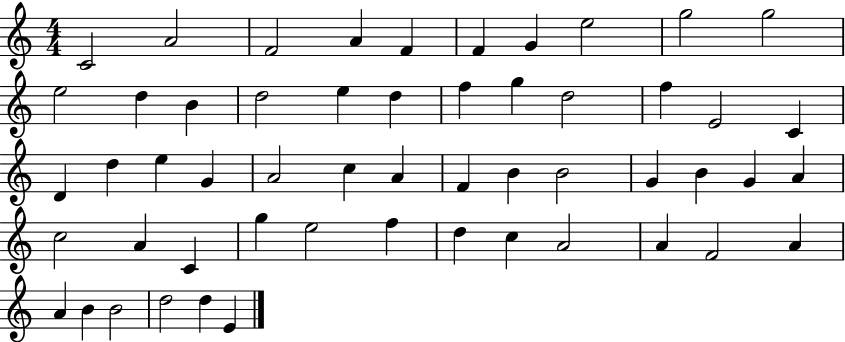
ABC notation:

X:1
T:
M:4/4
L:1/8
K:C
C4 A4 | F4 A2 F2 | F2 G2 e4 | g4 g4 |
e4 d2 B2 | d4 e2 d2 | f2 g2 d4 | f2 E4 C2 |
D2 d2 e2 G2 | A4 c2 A2 | F2 B2 B4 | G2 B2 G2 A2 |
c4 A2 C2 | g2 e4 f2 | d2 c2 A4 | A2 F4 A2 |
A2 B2 B4 | d4 d2 E2 |]